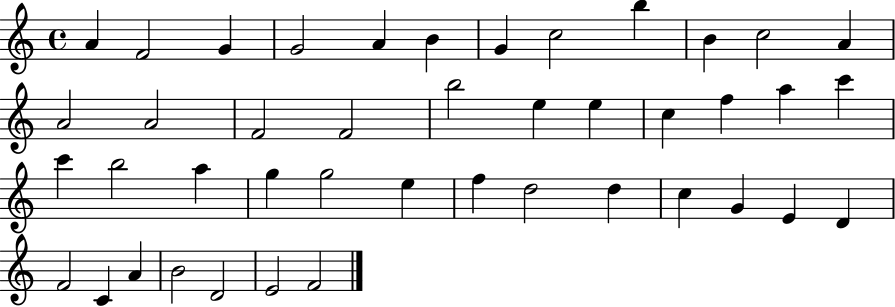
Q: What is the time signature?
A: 4/4